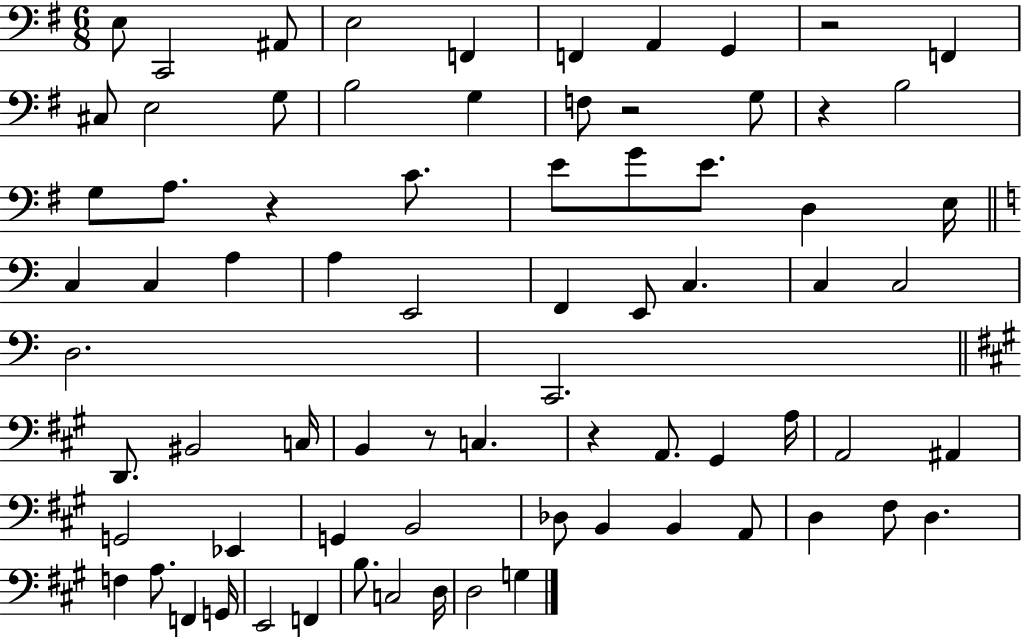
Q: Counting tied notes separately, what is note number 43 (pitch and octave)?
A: A2